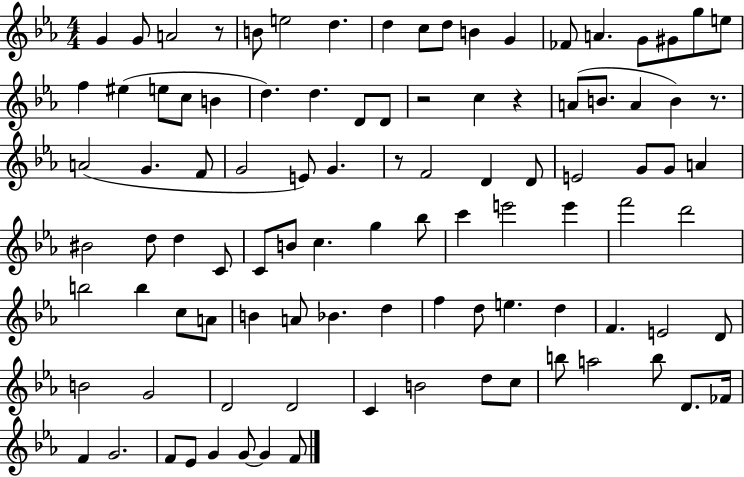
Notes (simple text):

G4/q G4/e A4/h R/e B4/e E5/h D5/q. D5/q C5/e D5/e B4/q G4/q Fb4/e A4/q. G4/e G#4/e G5/e E5/e F5/q E#5/q E5/e C5/e B4/q D5/q. D5/q. D4/e D4/e R/h C5/q R/q A4/e B4/e. A4/q B4/q R/e. A4/h G4/q. F4/e G4/h E4/e G4/q. R/e F4/h D4/q D4/e E4/h G4/e G4/e A4/q B#4/h D5/e D5/q C4/e C4/e B4/e C5/q. G5/q Bb5/e C6/q E6/h E6/q F6/h D6/h B5/h B5/q C5/e A4/e B4/q A4/e Bb4/q. D5/q F5/q D5/e E5/q. D5/q F4/q. E4/h D4/e B4/h G4/h D4/h D4/h C4/q B4/h D5/e C5/e B5/e A5/h B5/e D4/e. Fb4/s F4/q G4/h. F4/e Eb4/e G4/q G4/e G4/q F4/e